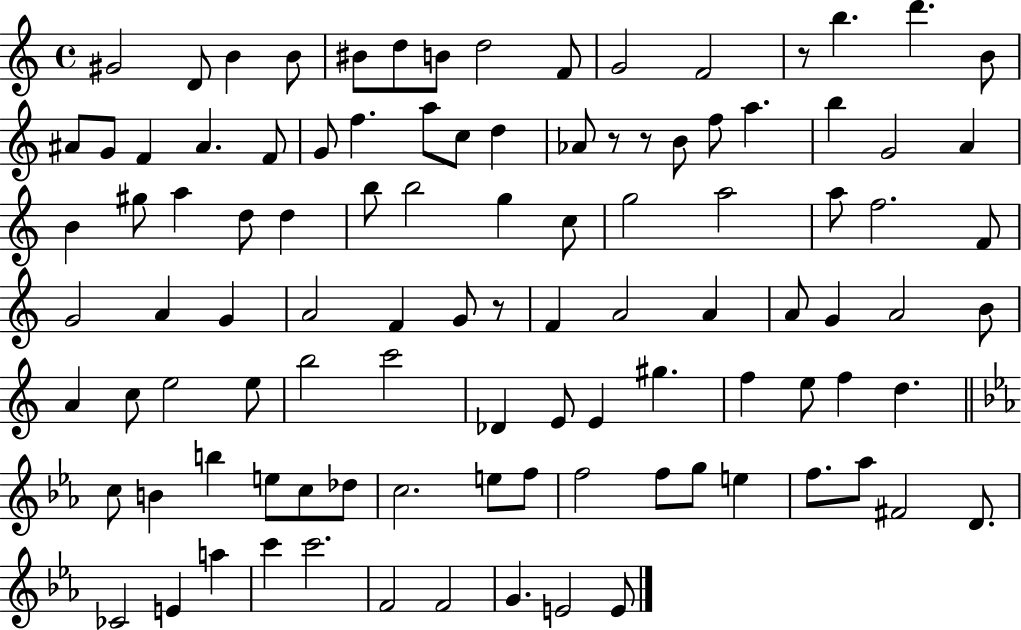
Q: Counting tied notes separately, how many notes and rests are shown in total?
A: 103